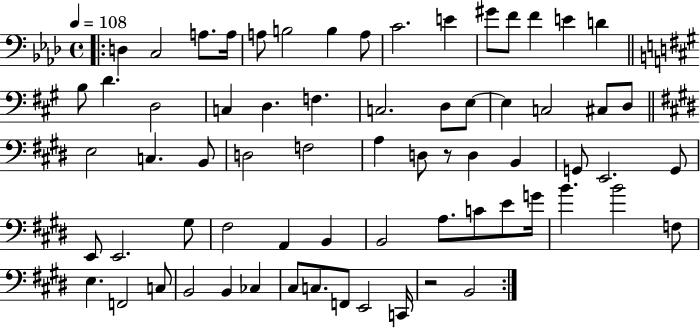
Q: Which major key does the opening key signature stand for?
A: Ab major